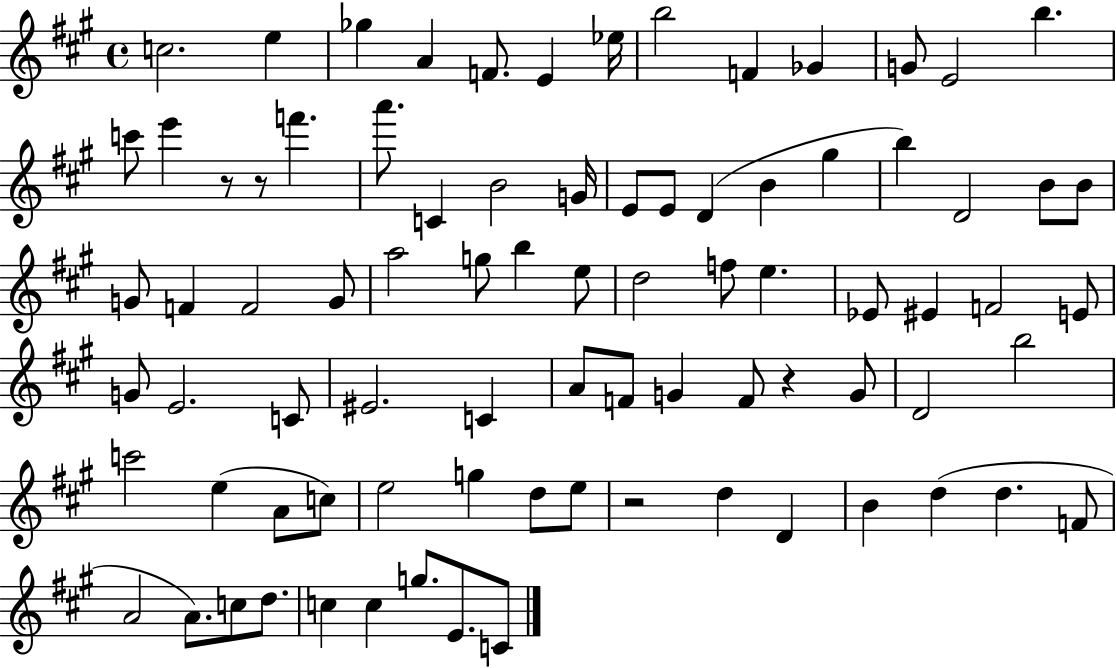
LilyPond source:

{
  \clef treble
  \time 4/4
  \defaultTimeSignature
  \key a \major
  c''2. e''4 | ges''4 a'4 f'8. e'4 ees''16 | b''2 f'4 ges'4 | g'8 e'2 b''4. | \break c'''8 e'''4 r8 r8 f'''4. | a'''8. c'4 b'2 g'16 | e'8 e'8 d'4( b'4 gis''4 | b''4) d'2 b'8 b'8 | \break g'8 f'4 f'2 g'8 | a''2 g''8 b''4 e''8 | d''2 f''8 e''4. | ees'8 eis'4 f'2 e'8 | \break g'8 e'2. c'8 | eis'2. c'4 | a'8 f'8 g'4 f'8 r4 g'8 | d'2 b''2 | \break c'''2 e''4( a'8 c''8) | e''2 g''4 d''8 e''8 | r2 d''4 d'4 | b'4 d''4( d''4. f'8 | \break a'2 a'8.) c''8 d''8. | c''4 c''4 g''8. e'8. c'8 | \bar "|."
}